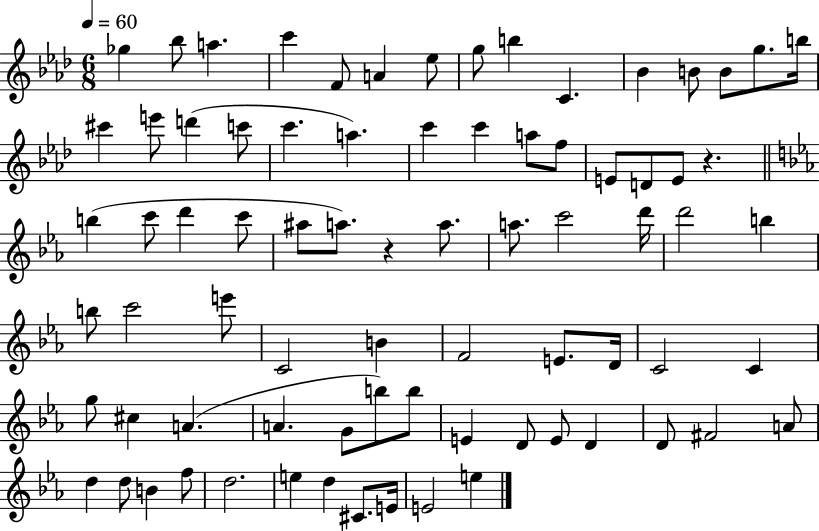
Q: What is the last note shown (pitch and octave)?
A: E5